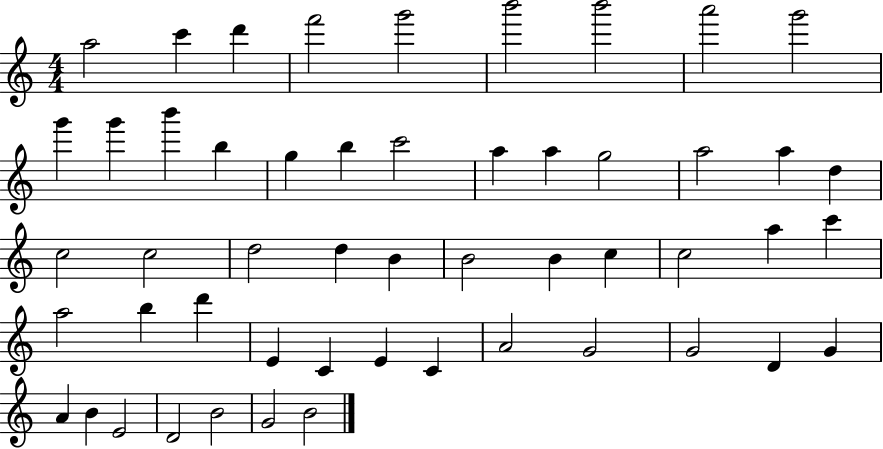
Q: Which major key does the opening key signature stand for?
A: C major